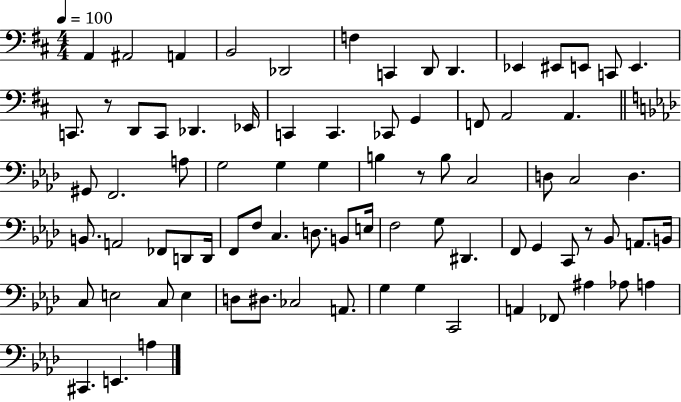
{
  \clef bass
  \numericTimeSignature
  \time 4/4
  \key d \major
  \tempo 4 = 100
  a,4 ais,2 a,4 | b,2 des,2 | f4 c,4 d,8 d,4. | ees,4 eis,8 e,8 c,8 e,4. | \break c,8. r8 d,8 c,8 des,4. ees,16 | c,4 c,4. ces,8 g,4 | f,8 a,2 a,4. | \bar "||" \break \key aes \major gis,8 f,2. a8 | g2 g4 g4 | b4 r8 b8 c2 | d8 c2 d4. | \break b,8. a,2 fes,8 d,8 d,16 | f,8 f8 c4. d8. b,8 e16 | f2 g8 dis,4. | f,8 g,4 c,8 r8 bes,8 a,8. b,16 | \break c8 e2 c8 e4 | d8 dis8. ces2 a,8. | g4 g4 c,2 | a,4 fes,8 ais4 aes8 a4 | \break cis,4. e,4. a4 | \bar "|."
}